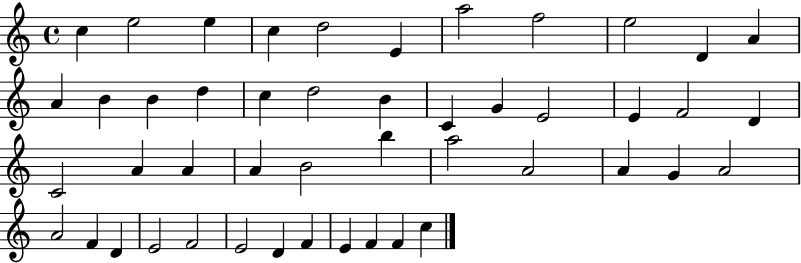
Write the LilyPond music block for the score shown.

{
  \clef treble
  \time 4/4
  \defaultTimeSignature
  \key c \major
  c''4 e''2 e''4 | c''4 d''2 e'4 | a''2 f''2 | e''2 d'4 a'4 | \break a'4 b'4 b'4 d''4 | c''4 d''2 b'4 | c'4 g'4 e'2 | e'4 f'2 d'4 | \break c'2 a'4 a'4 | a'4 b'2 b''4 | a''2 a'2 | a'4 g'4 a'2 | \break a'2 f'4 d'4 | e'2 f'2 | e'2 d'4 f'4 | e'4 f'4 f'4 c''4 | \break \bar "|."
}